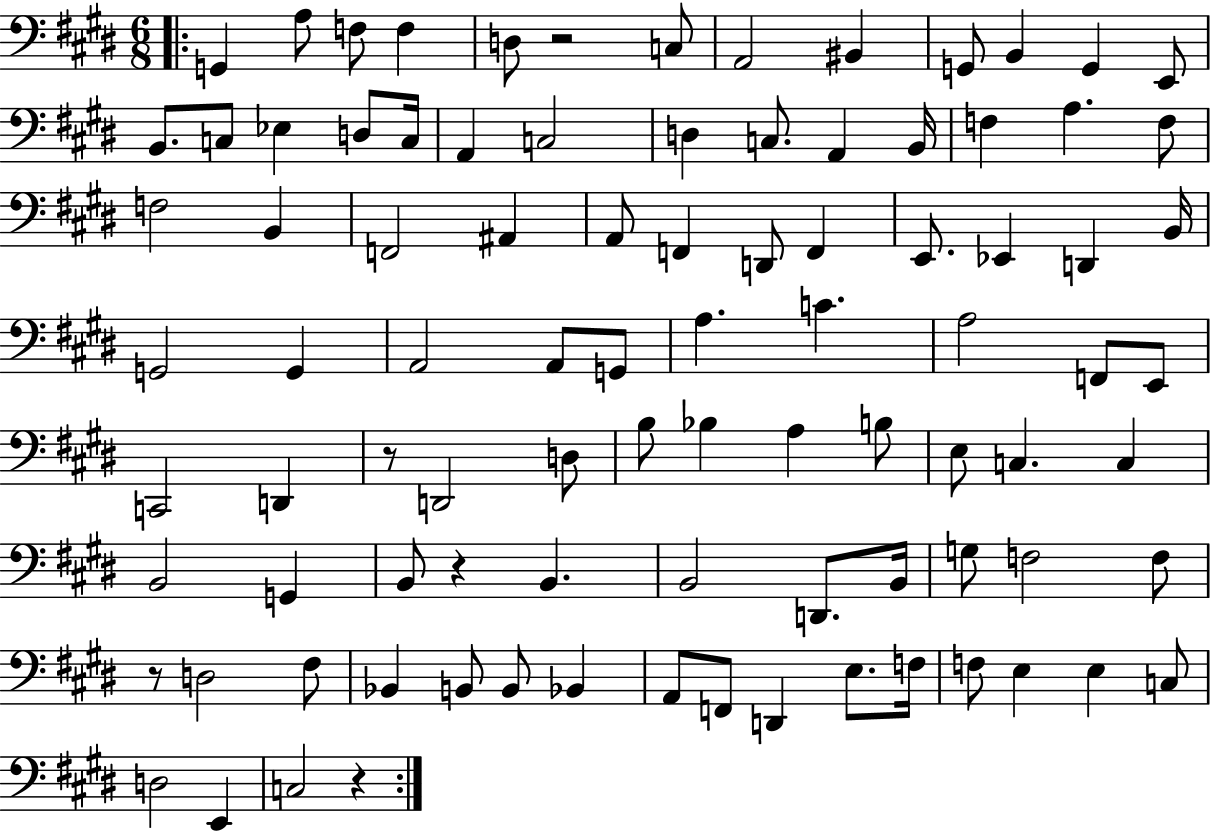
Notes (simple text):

G2/q A3/e F3/e F3/q D3/e R/h C3/e A2/h B#2/q G2/e B2/q G2/q E2/e B2/e. C3/e Eb3/q D3/e C3/s A2/q C3/h D3/q C3/e. A2/q B2/s F3/q A3/q. F3/e F3/h B2/q F2/h A#2/q A2/e F2/q D2/e F2/q E2/e. Eb2/q D2/q B2/s G2/h G2/q A2/h A2/e G2/e A3/q. C4/q. A3/h F2/e E2/e C2/h D2/q R/e D2/h D3/e B3/e Bb3/q A3/q B3/e E3/e C3/q. C3/q B2/h G2/q B2/e R/q B2/q. B2/h D2/e. B2/s G3/e F3/h F3/e R/e D3/h F#3/e Bb2/q B2/e B2/e Bb2/q A2/e F2/e D2/q E3/e. F3/s F3/e E3/q E3/q C3/e D3/h E2/q C3/h R/q